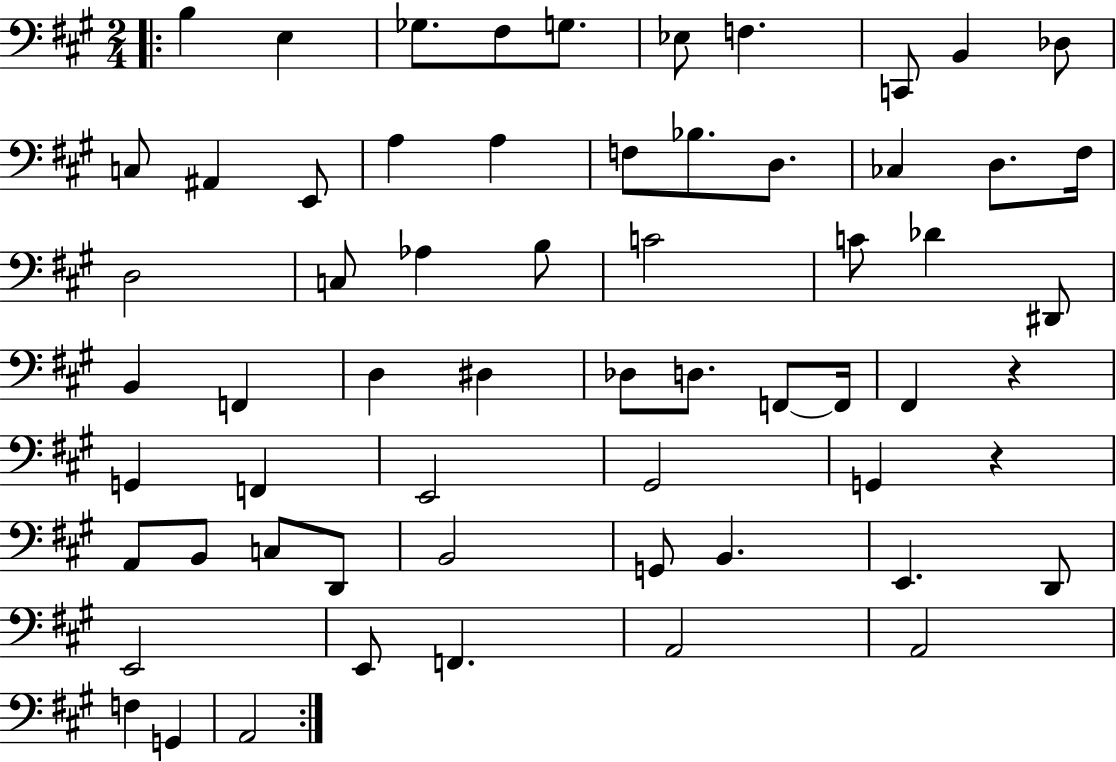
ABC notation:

X:1
T:
M:2/4
L:1/8
K:A clef=bass
|: B,2 E,2 | _G,3/2 F, =G,3/2 | _E, =F,3 | =C,, B,,2 _D, |
=C, ^A,,2 E,, | A,2 A,2 | =F, _B,3/2 D,3/2 | _C,2 D,3/2 F,/2 |
D,4 | =C, _A,2 B, | =C4 | =C _D2 ^D,, |
B,,2 =F,,2 | D,2 ^D,2 | _D, =D,3/2 =F,,- =F,,/2 | F,,2 z2 |
=G,,2 =F,,2 | E,,4 | G,,4 | =G,,2 z2 |
A,, B,, =C, D,, | B,,4 | =G,, B,,3 | E,,3 D,, |
E,,4 | E,, =F,,3 | A,,4 | A,,4 |
=F,2 =G,,2 | A,,4 :|